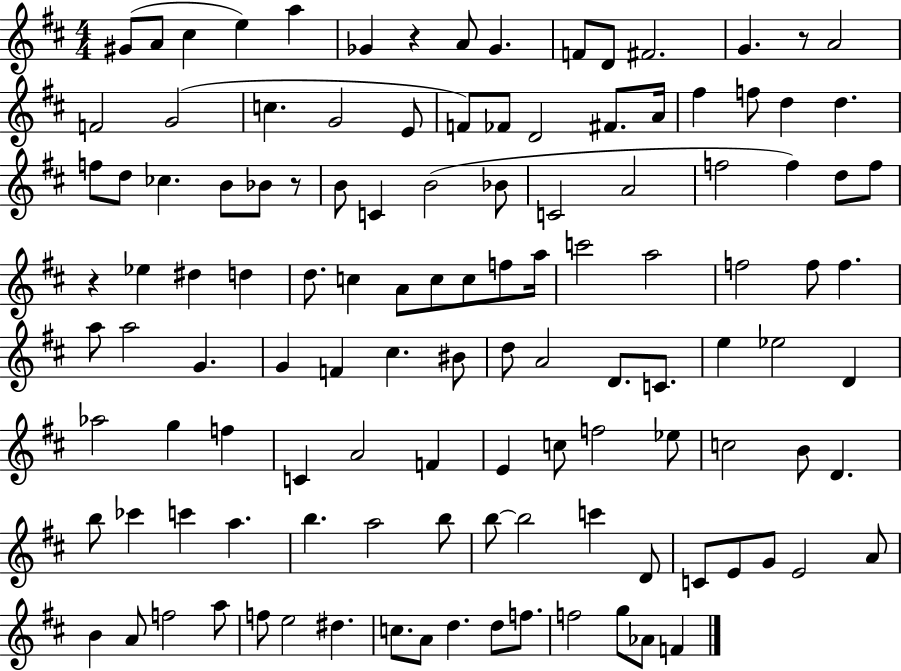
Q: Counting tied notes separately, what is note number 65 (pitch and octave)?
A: D5